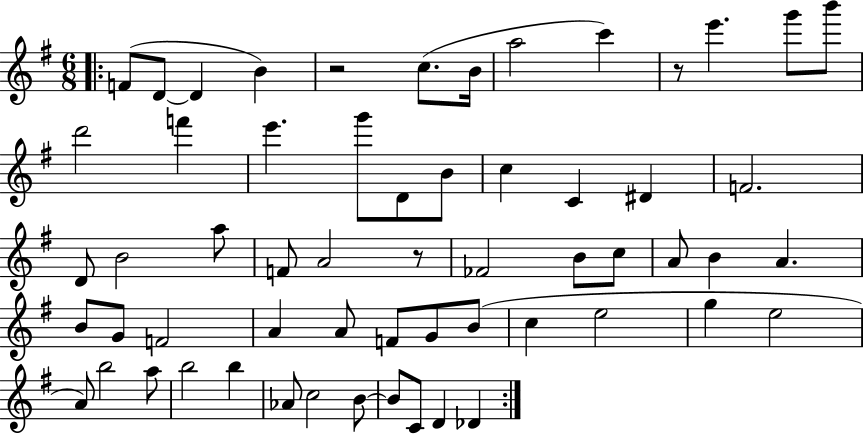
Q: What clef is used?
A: treble